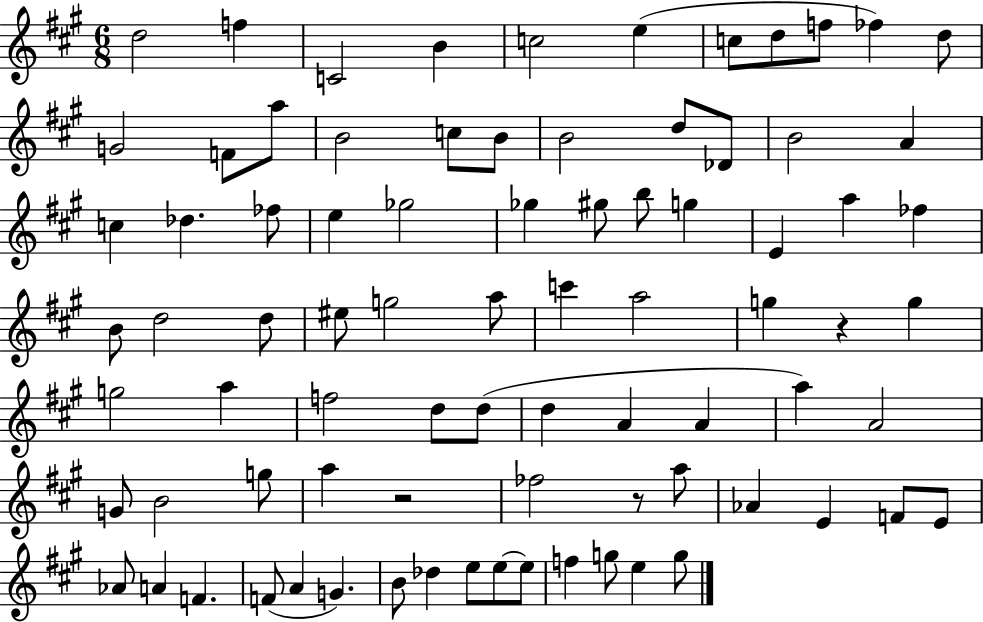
X:1
T:
M:6/8
L:1/8
K:A
d4 =f2 | =C4 B2 | =c4 (e2 | =c d =f _f2) d |
=G4 =F a | B4 =c B | B4 d _D | B4 A2 |
=c2 _d3 _f | e2 _g4 | _g2 ^g b =g2 | E2 a2 _f2 |
B d4 d | ^e =g4 a | =c'2 a4 | =g2 z2 =g2 |
=g4 a2 | =f4 d (d | d2 A2 A2 | a2) A4 |
=G B4 =g | a2 z4 | _f4 z a | _A2 E2 =F E |
_A =A2 =F3 | (=F A2 =G3) | B _d2 e e- e | =f2 =g e2 =g |]